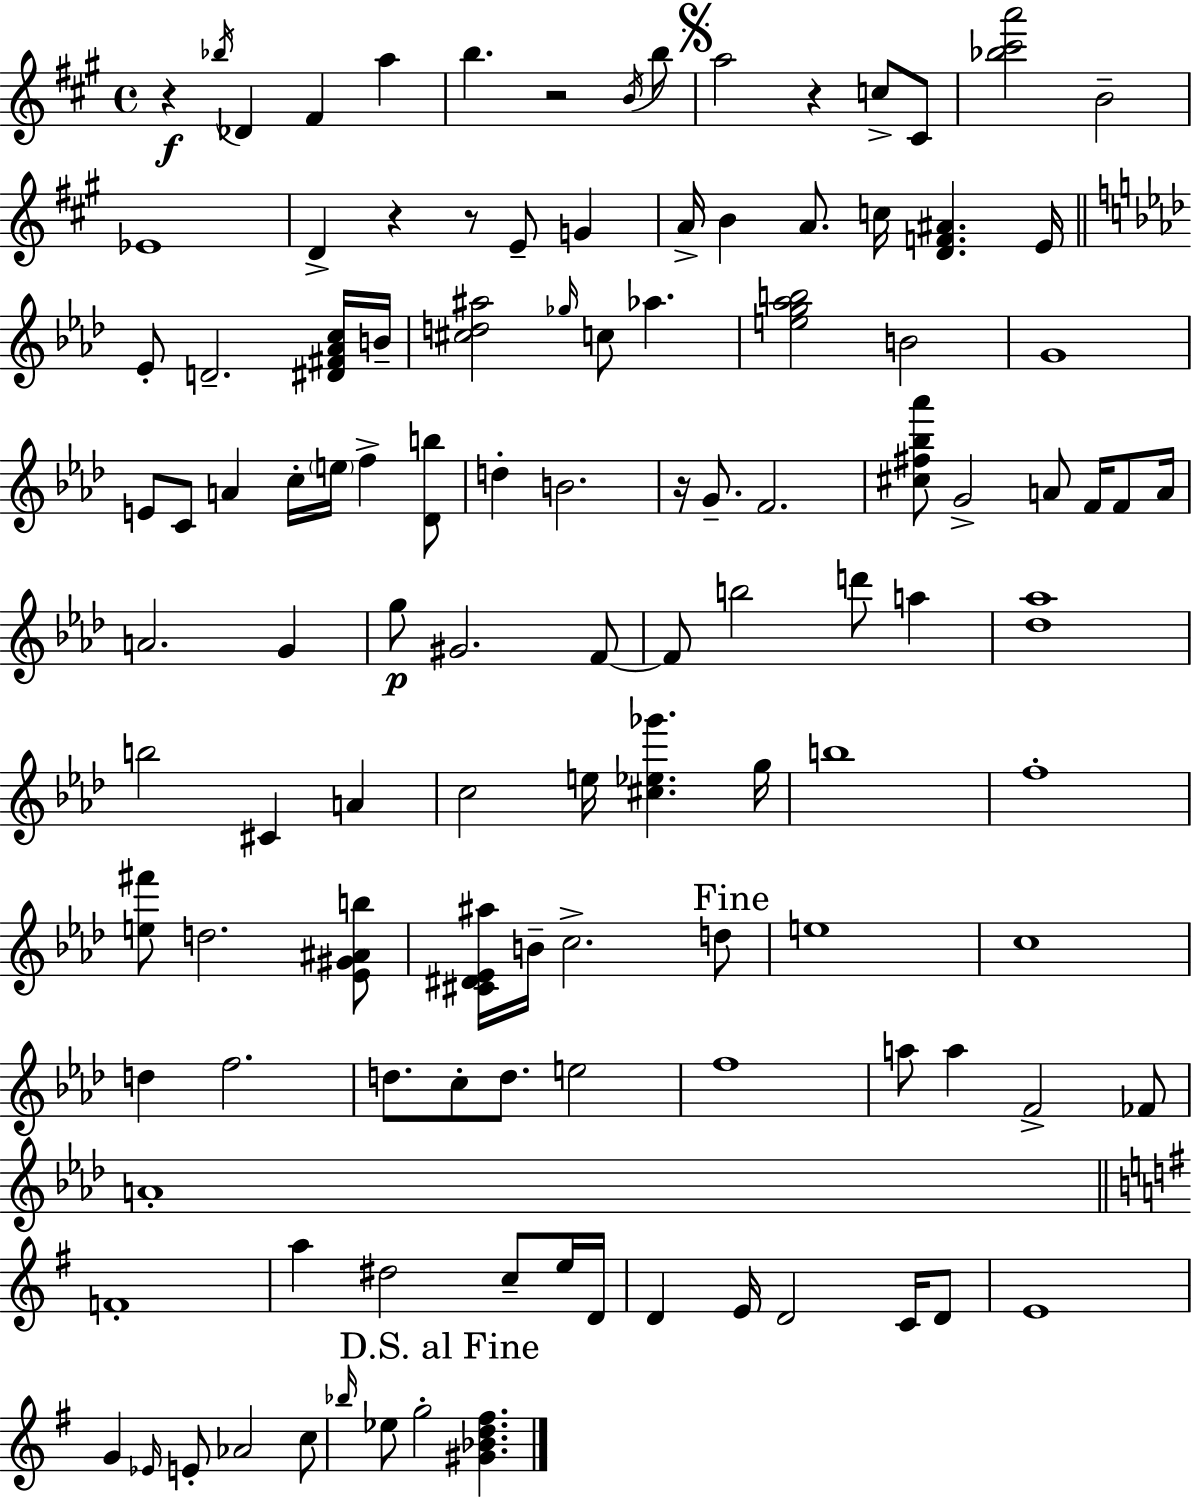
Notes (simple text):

R/q {Bb5/s} Db4/q F#4/q A5/q B5/q. R/h {B4/s} B5/e A5/h R/q C5/e C#4/e [Bb5,C#6,A6]/h B4/h Eb4/w D4/q R/q R/e E4/e G4/q A4/s B4/q A4/e. C5/s [D4,F4,A#4]/q. E4/s Eb4/e D4/h. [D#4,F#4,Ab4,C5]/s B4/s [C#5,D5,A#5]/h {Gb5/s} C5/e Ab5/q. [E5,G5,Ab5,B5]/h B4/h G4/w E4/e C4/e A4/q C5/s E5/s F5/q [Db4,B5]/e D5/q B4/h. R/s G4/e. F4/h. [C#5,F#5,Bb5,Ab6]/e G4/h A4/e F4/s F4/e A4/s A4/h. G4/q G5/e G#4/h. F4/e F4/e B5/h D6/e A5/q [Db5,Ab5]/w B5/h C#4/q A4/q C5/h E5/s [C#5,Eb5,Gb6]/q. G5/s B5/w F5/w [E5,F#6]/e D5/h. [Eb4,G#4,A#4,B5]/e [C#4,D#4,Eb4,A#5]/s B4/s C5/h. D5/e E5/w C5/w D5/q F5/h. D5/e. C5/e D5/e. E5/h F5/w A5/e A5/q F4/h Fb4/e A4/w F4/w A5/q D#5/h C5/e E5/s D4/s D4/q E4/s D4/h C4/s D4/e E4/w G4/q {Eb4/s} E4/e Ab4/h C5/e {Bb5/s} Eb5/e G5/h [G#4,Bb4,D5,F#5]/q.